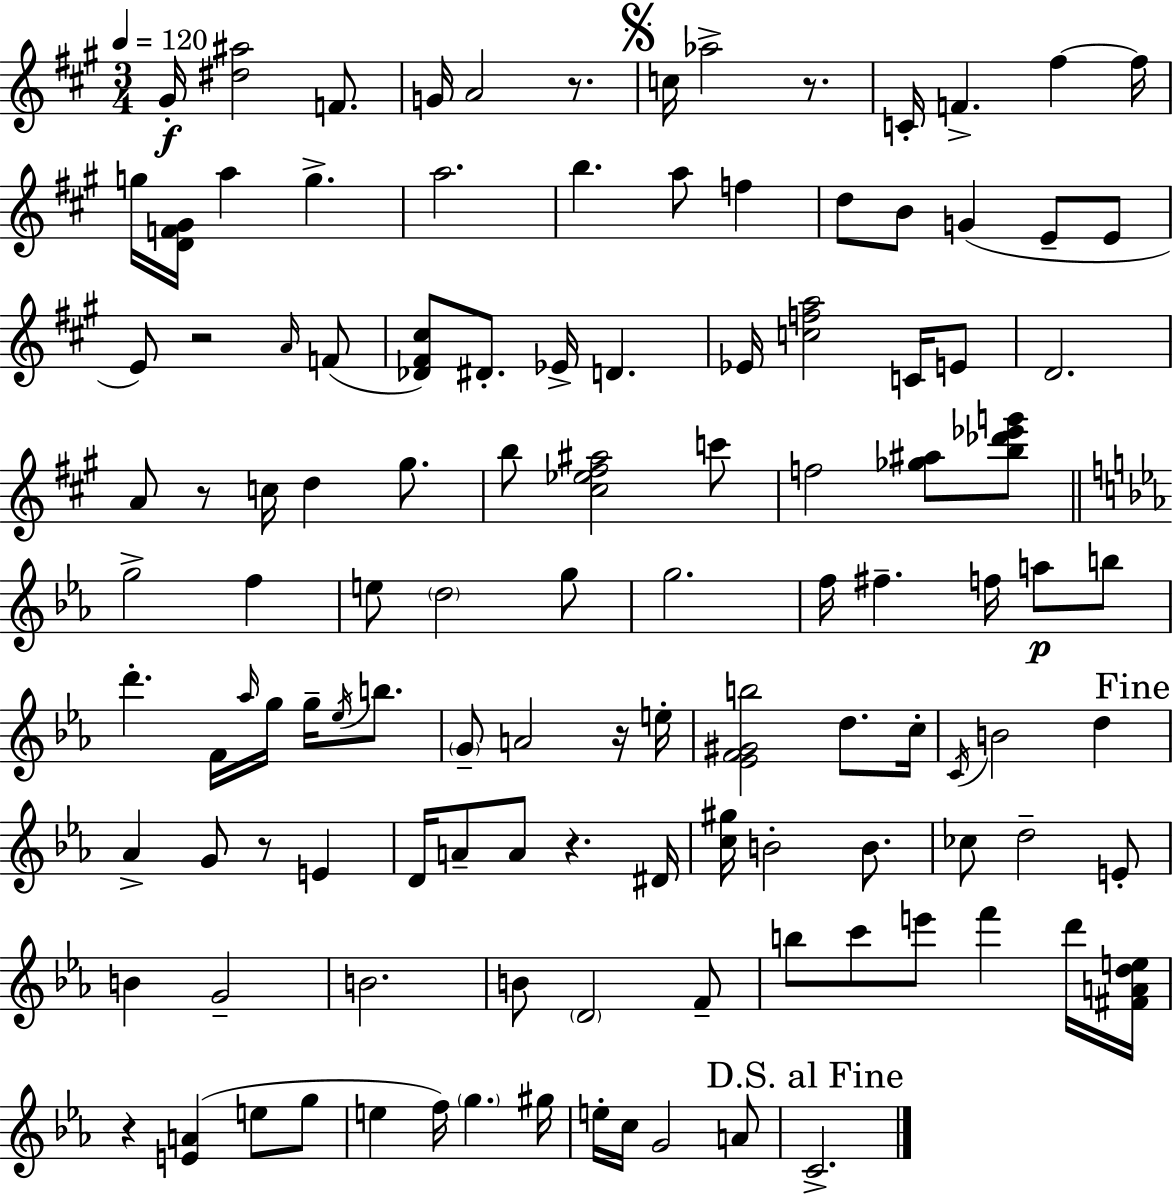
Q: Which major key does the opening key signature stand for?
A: A major